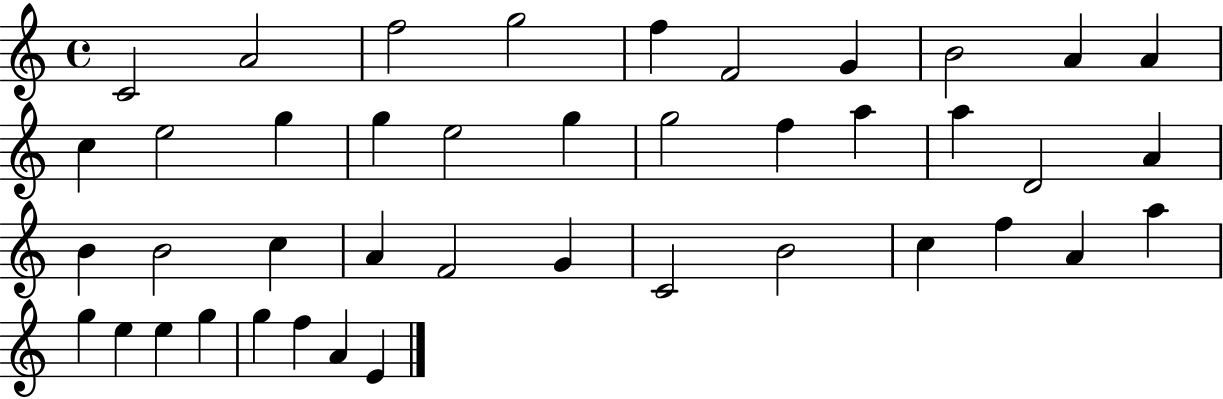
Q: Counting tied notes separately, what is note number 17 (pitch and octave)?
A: G5